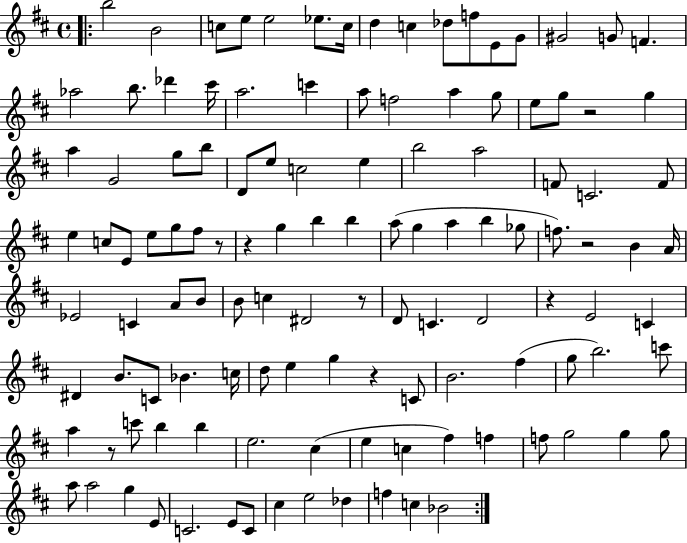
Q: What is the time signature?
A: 4/4